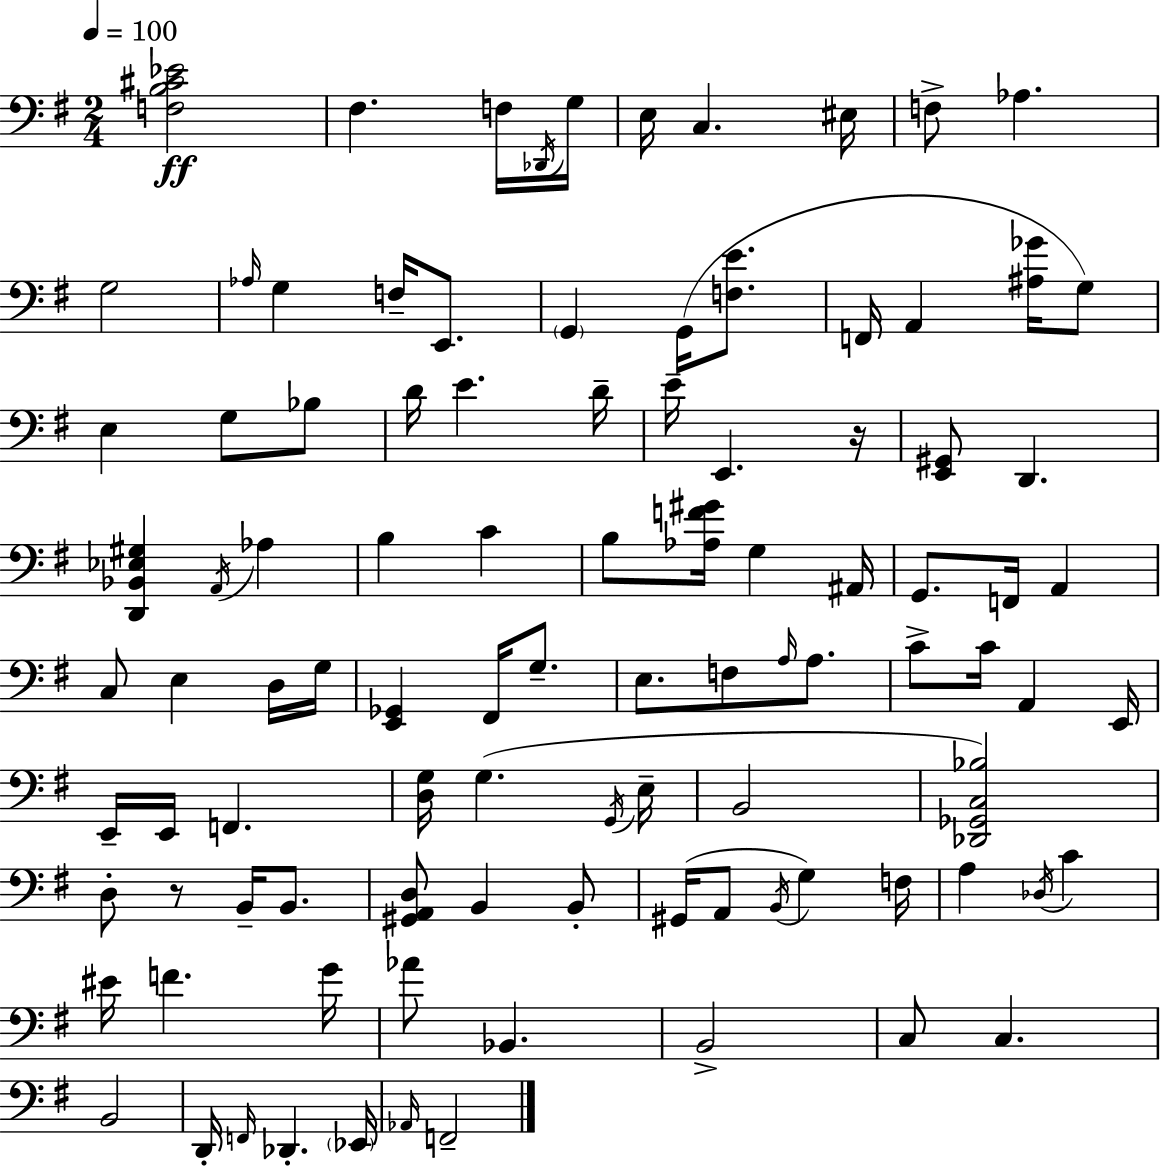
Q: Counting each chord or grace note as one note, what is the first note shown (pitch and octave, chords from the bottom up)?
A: [F3,B3,C#4,Eb4]